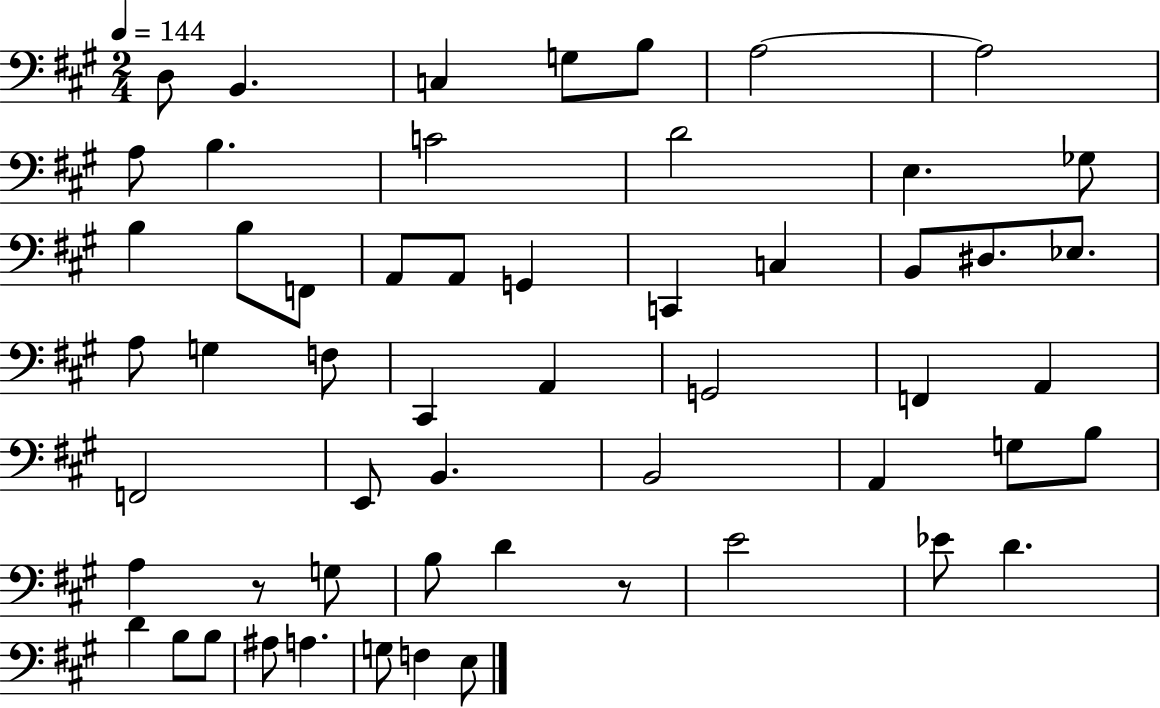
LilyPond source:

{
  \clef bass
  \numericTimeSignature
  \time 2/4
  \key a \major
  \tempo 4 = 144
  d8 b,4. | c4 g8 b8 | a2~ | a2 | \break a8 b4. | c'2 | d'2 | e4. ges8 | \break b4 b8 f,8 | a,8 a,8 g,4 | c,4 c4 | b,8 dis8. ees8. | \break a8 g4 f8 | cis,4 a,4 | g,2 | f,4 a,4 | \break f,2 | e,8 b,4. | b,2 | a,4 g8 b8 | \break a4 r8 g8 | b8 d'4 r8 | e'2 | ees'8 d'4. | \break d'4 b8 b8 | ais8 a4. | g8 f4 e8 | \bar "|."
}